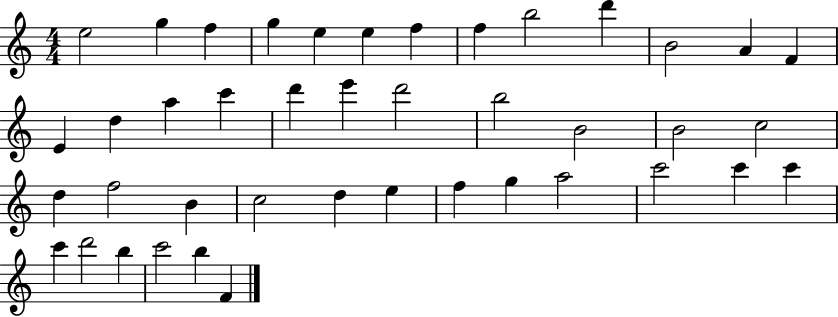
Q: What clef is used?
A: treble